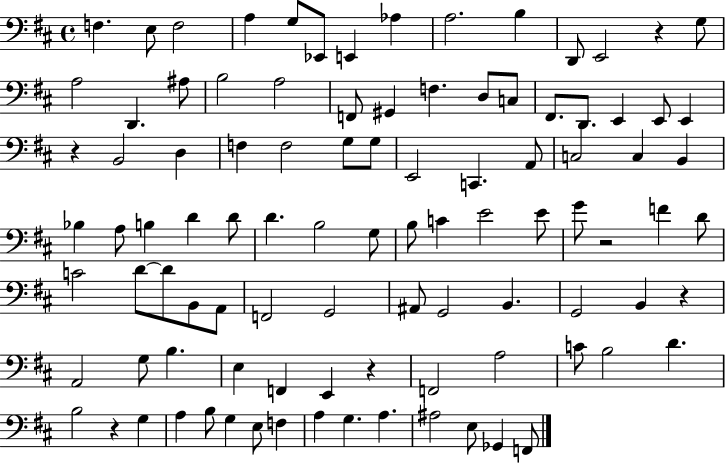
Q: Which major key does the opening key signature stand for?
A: D major